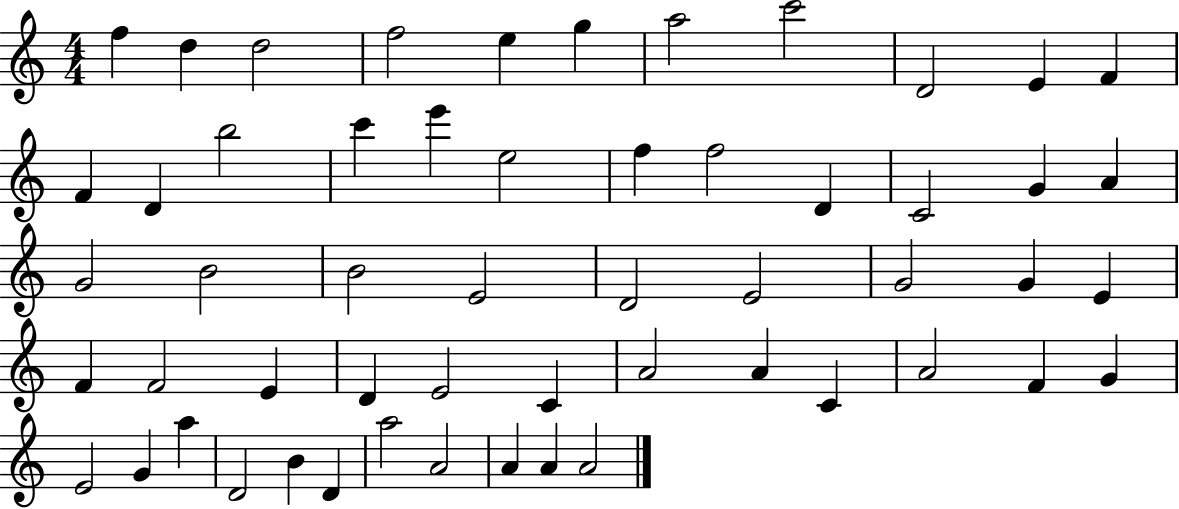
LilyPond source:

{
  \clef treble
  \numericTimeSignature
  \time 4/4
  \key c \major
  f''4 d''4 d''2 | f''2 e''4 g''4 | a''2 c'''2 | d'2 e'4 f'4 | \break f'4 d'4 b''2 | c'''4 e'''4 e''2 | f''4 f''2 d'4 | c'2 g'4 a'4 | \break g'2 b'2 | b'2 e'2 | d'2 e'2 | g'2 g'4 e'4 | \break f'4 f'2 e'4 | d'4 e'2 c'4 | a'2 a'4 c'4 | a'2 f'4 g'4 | \break e'2 g'4 a''4 | d'2 b'4 d'4 | a''2 a'2 | a'4 a'4 a'2 | \break \bar "|."
}